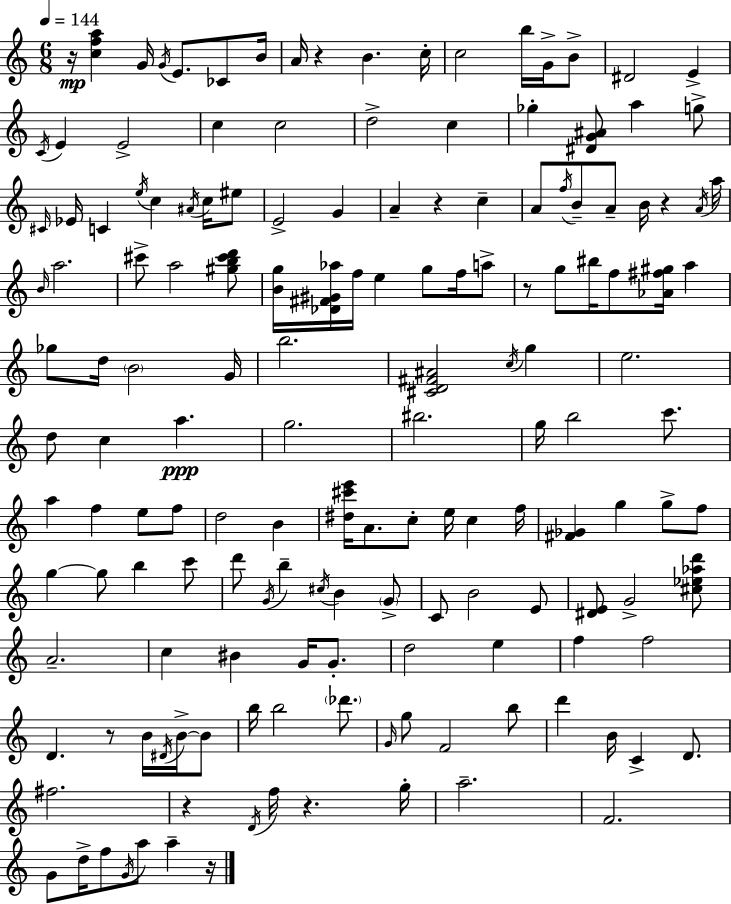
X:1
T:
M:6/8
L:1/8
Q:1/4=144
K:Am
!mp!z/2 [cfa]2 G/2 {/G/2} E3/2 _C B/2 | A/2 z2 B3 .c/2 | c4 b/2 !accent!G/2 !accent!B | ^D4 !accent!E2 |
{/C/2} E2 !accent!E4 | c2 c4 | !accent!d4 c2 | ._g2 [^D=G^A] =a2 !accent!=g |
{^C/2} _E/2 =C2 {/=e/2} =c2 {/^A/2} =c/2 ^e | !accent!E4 G2 | !tenuto!A2 z2 !tenuto!c2 | A {/f/2} !tenuto!B !tenuto!A B/2 z2 {/A/2} a/2 |
{B/2} a6 | !accent!^c' a4 [^gb^c'd'] | [Bg]/2 [_D^F^G_a]/2 =f/2 e2 =g =f/2 !accent!=a | z g ^b/2 f [_A^f^g]/2 =a2 |
_g d/2 B4 =G/2 | b6 | [^CD^F^A]4 {/=c/2} g2 | e6 |
d c2 !ppp!a3 | g6 | ^b6 | g/2 b4 c'3/2 |
a2 f2 e f | d4 B2 | [^d^c'e']/2 A3/2 .=c e/2 =c2 f/2 | [^F_G]2 =g2 !accent!=g =f |
g2- g b2 c' | d' {/G/2} !tenuto!b2 {/^c/2} B2 !accent!G | C B4 E | [^DE] !accent!G4 [^c_e_a=d'] |
!tenuto!A6 | c2 ^B2 G/2 .G3/2 | d4 e2 | f2 f4 |
D3 z B/2 {/^D/2} !accent!B/2- B | b/2 b4 _d'3/2 | {G/2} g F4 b | d'2 B/2 !accent!C2 D3/2 |
^f6 | z2 {/D/2} f/2 z3 .g/2 | !tenuto!a6 | F6 |
G !accent!d/2 f {/G/2} a !tenuto!a2 z/2 |]